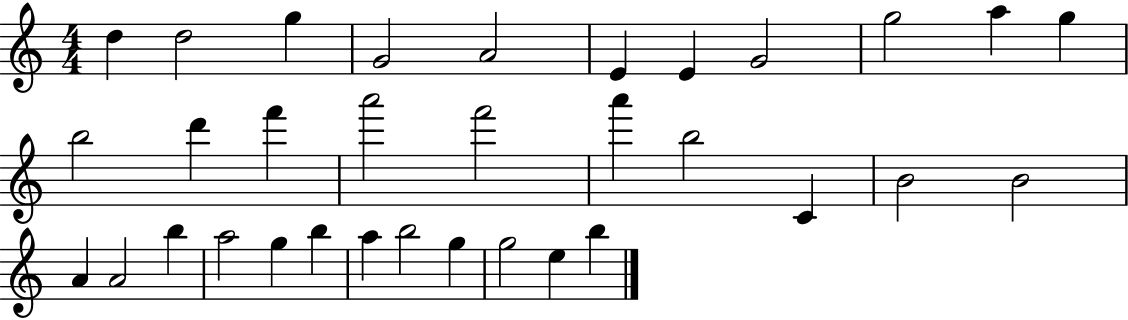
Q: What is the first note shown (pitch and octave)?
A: D5